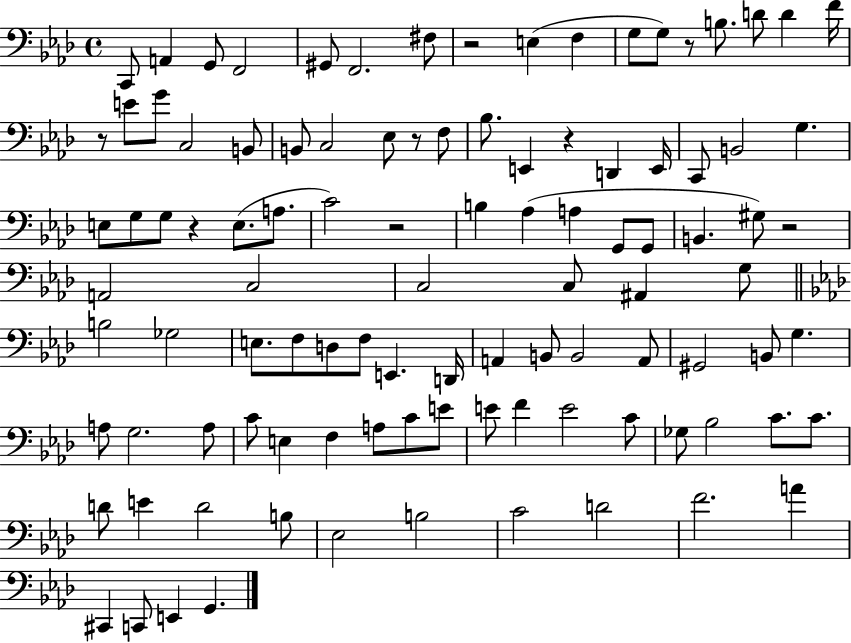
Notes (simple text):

C2/e A2/q G2/e F2/h G#2/e F2/h. F#3/e R/h E3/q F3/q G3/e G3/e R/e B3/e. D4/e D4/q F4/s R/e E4/e G4/e C3/h B2/e B2/e C3/h Eb3/e R/e F3/e Bb3/e. E2/q R/q D2/q E2/s C2/e B2/h G3/q. E3/e G3/e G3/e R/q E3/e. A3/e. C4/h R/h B3/q Ab3/q A3/q G2/e G2/e B2/q. G#3/e R/h A2/h C3/h C3/h C3/e A#2/q G3/e B3/h Gb3/h E3/e. F3/e D3/e F3/e E2/q. D2/s A2/q B2/e B2/h A2/e G#2/h B2/e G3/q. A3/e G3/h. A3/e C4/e E3/q F3/q A3/e C4/e E4/e E4/e F4/q E4/h C4/e Gb3/e Bb3/h C4/e. C4/e. D4/e E4/q D4/h B3/e Eb3/h B3/h C4/h D4/h F4/h. A4/q C#2/q C2/e E2/q G2/q.